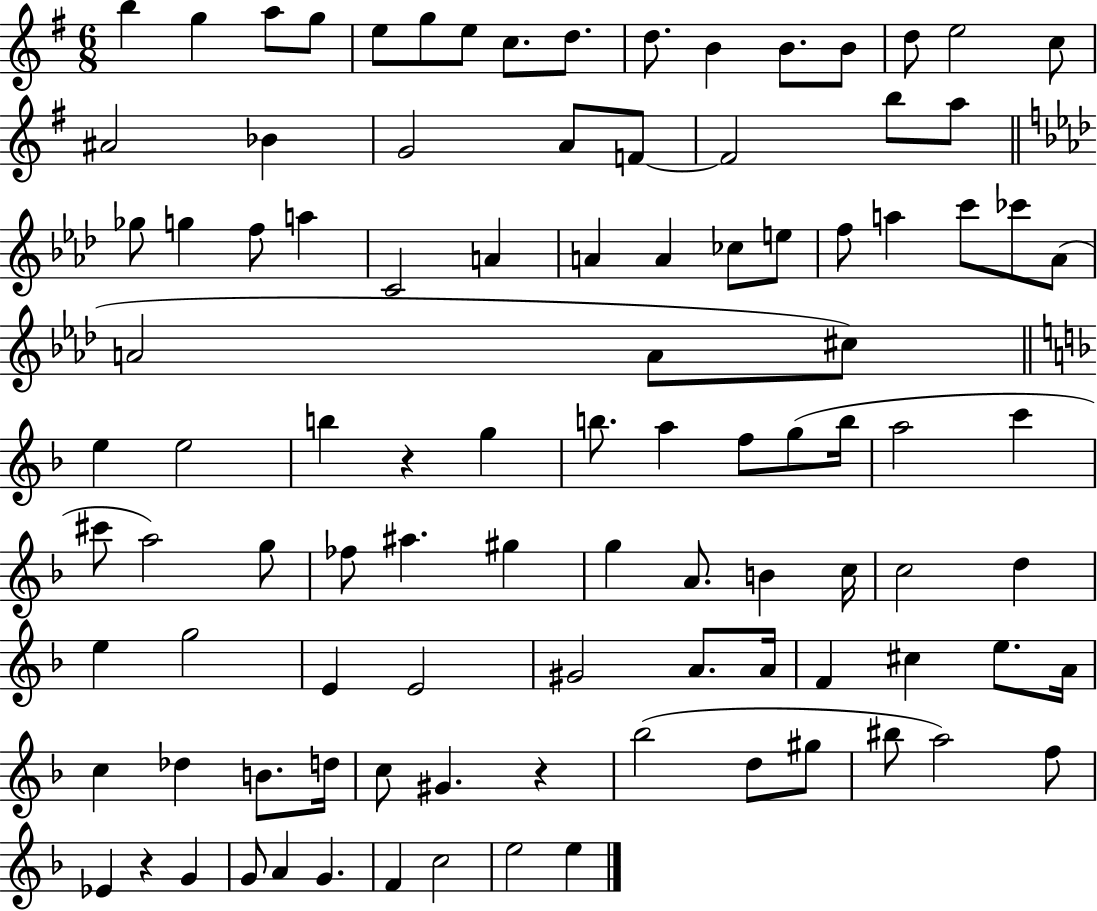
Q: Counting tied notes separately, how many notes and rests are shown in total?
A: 100